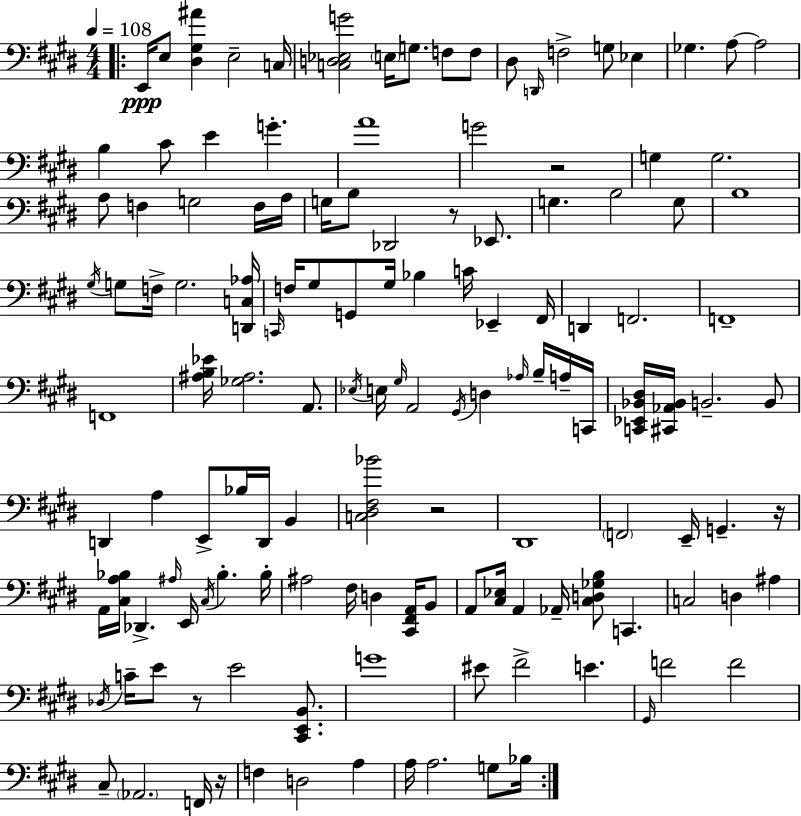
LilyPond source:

{
  \clef bass
  \numericTimeSignature
  \time 4/4
  \key e \major
  \tempo 4 = 108
  \repeat volta 2 { \bar ".|:" e,16\ppp e8 <dis gis ais'>4 e2-- c16 | <c d ees g'>2 \parenthesize e16 g8. f8 f8 | dis8 \grace { d,16 } f2-> g8 ees4 | ges4. a8~ a2 | \break b4 cis'8 e'4 g'4.-. | a'1 | g'2 r2 | g4 g2. | \break a8 f4 g2 f16 a16 | g16 b8 des,2 r8 ees,8. | g4. b2 g8 | b1 | \break \acciaccatura { gis16 } g8 f16-> g2. <d, c aes>16 | \grace { c,16 } f16 gis8 g,8 gis16 bes4 c'16 ees,4-- fis,16 | d,4 f,2. | f,1-- | \break f,1 | <ais b ees'>16 <ges ais>2. a,8. | \acciaccatura { ees16 } e16 \grace { gis16 } a,2 \acciaccatura { gis,16 } d4 \grace { aes16 } b16-- a16-- c,16 | <c, ees, bes, dis>16 <cis, aes, bes,>16 b,2.-- b,8 | \break d,4 a4 e,8-> bes16 d,16 b,4 | <c dis fis bes'>2 r2 | dis,1 | \parenthesize f,2 e,16-- g,4.-- r16 | \break a,16 <cis a bes>16 des,4.-> \grace { ais16 } e,16 \acciaccatura { cis16 } bes4.-. bes16-. | ais2 fis16 d4 <cis, fis, a,>16 b,8 | a,8 <cis ees>16 a,4 aes,16-- <cis d ges b>8 c,4. | c2 d4 ais4 | \break \acciaccatura { des16 } c'16-- e'8 r8 e'2 <cis, e, b,>8. | g'1 | eis'8 fis'2-> e'4. | \grace { gis,16 } f'2 f'2 | \break cis8-- \parenthesize aes,2. f,16 r16 | f4 d2 a4 | a16 a2. g8 bes16 | }
}